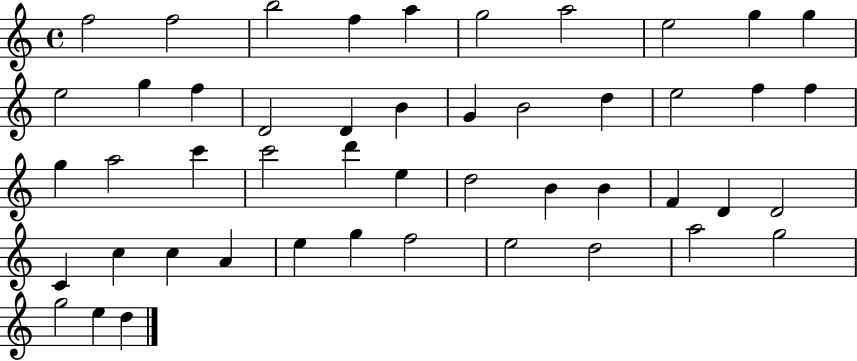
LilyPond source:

{
  \clef treble
  \time 4/4
  \defaultTimeSignature
  \key c \major
  f''2 f''2 | b''2 f''4 a''4 | g''2 a''2 | e''2 g''4 g''4 | \break e''2 g''4 f''4 | d'2 d'4 b'4 | g'4 b'2 d''4 | e''2 f''4 f''4 | \break g''4 a''2 c'''4 | c'''2 d'''4 e''4 | d''2 b'4 b'4 | f'4 d'4 d'2 | \break c'4 c''4 c''4 a'4 | e''4 g''4 f''2 | e''2 d''2 | a''2 g''2 | \break g''2 e''4 d''4 | \bar "|."
}